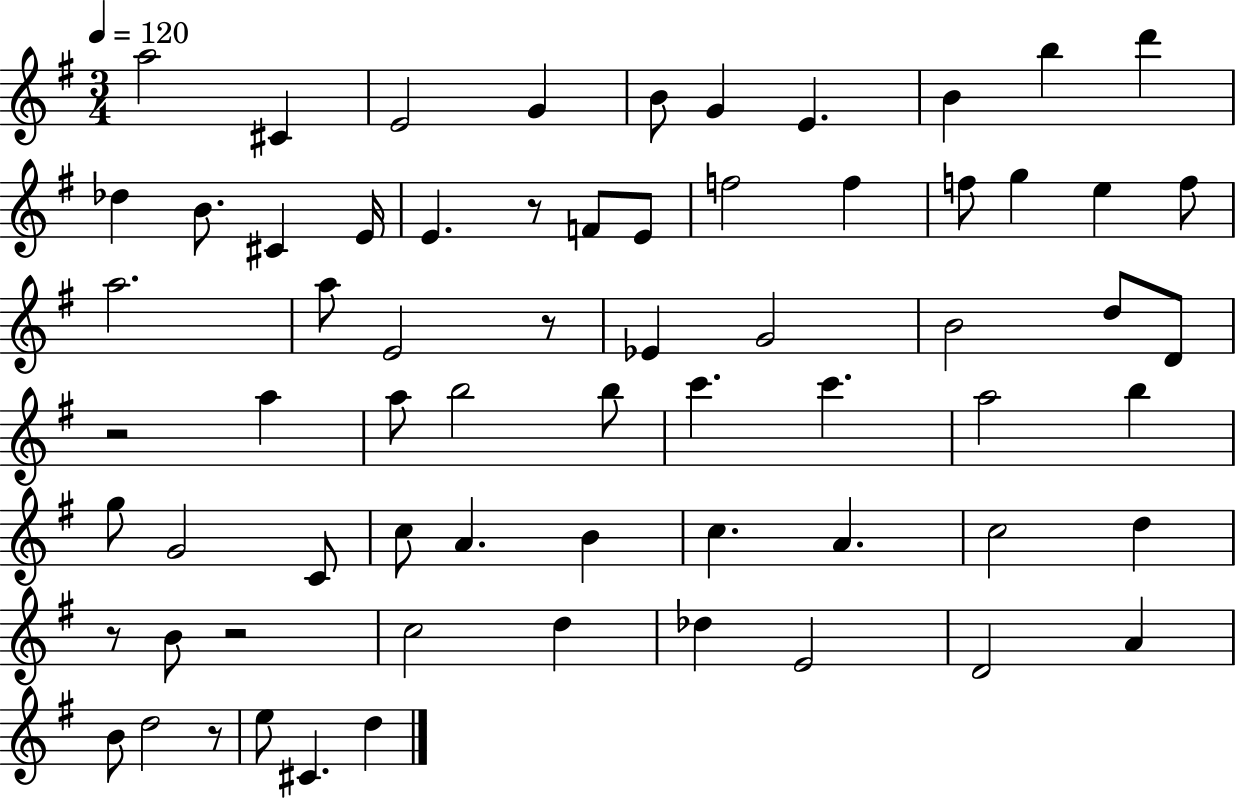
{
  \clef treble
  \numericTimeSignature
  \time 3/4
  \key g \major
  \tempo 4 = 120
  a''2 cis'4 | e'2 g'4 | b'8 g'4 e'4. | b'4 b''4 d'''4 | \break des''4 b'8. cis'4 e'16 | e'4. r8 f'8 e'8 | f''2 f''4 | f''8 g''4 e''4 f''8 | \break a''2. | a''8 e'2 r8 | ees'4 g'2 | b'2 d''8 d'8 | \break r2 a''4 | a''8 b''2 b''8 | c'''4. c'''4. | a''2 b''4 | \break g''8 g'2 c'8 | c''8 a'4. b'4 | c''4. a'4. | c''2 d''4 | \break r8 b'8 r2 | c''2 d''4 | des''4 e'2 | d'2 a'4 | \break b'8 d''2 r8 | e''8 cis'4. d''4 | \bar "|."
}